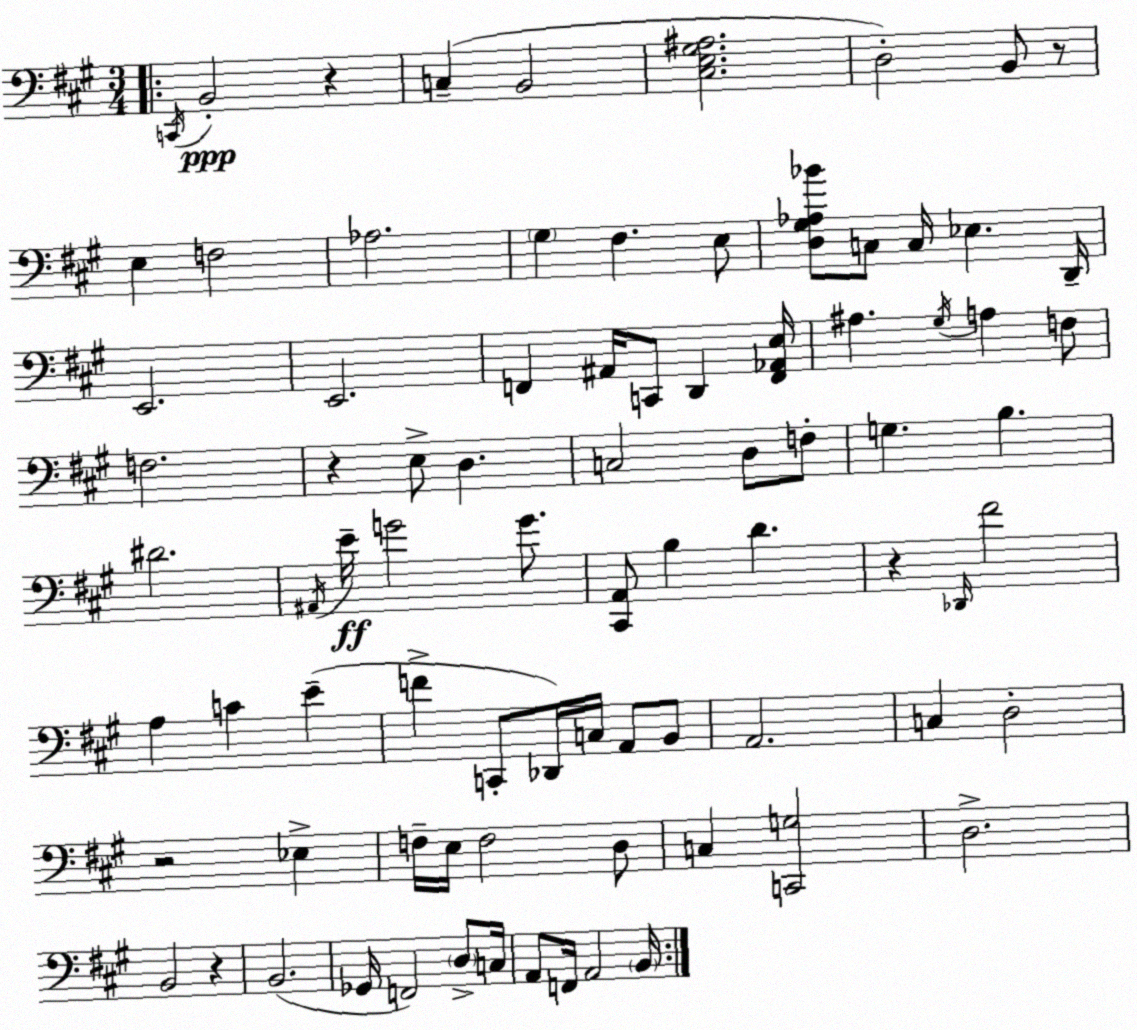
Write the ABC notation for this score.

X:1
T:
M:3/4
L:1/8
K:A clef=bass
|: {/=C,,/2} !ppp!.B,,4 z2 | (!tenuto!=C,2 B,,4 | [C,E,G,^A,]6 | .D,4) B,, z |
E,2 =F,4 | _A,6 | G,2 F,3 E, | [D,G,_A,_B] =C, =C,/2 _E,3 !tenuto!D,,/2 |
E,,6 | E,,6 | =F,,2 ^A,,/2 =C,, D,,2 [=F,,_A,,E,]/2 | ^A,3 {/G,/2} =A,2 =F, |
=F,6 | z2 !accent!E, D,3 | =C,4 D, .=F, | =G,3 B,3 |
^D6 | {/^A,,/2} !ff!!tenuto!E/2 =G4 =G3/2 | [C,,A,,] B,2 D3 | z2 {_D,,/2} F4 |
A,2 =C2 (!tenuto!E2 | !accent!=F2 .=C,, _D,,/2) =C,/2 A,, B,, | A,,6 | =C,2 .D,4 |
z4 !accent!_E,2 | !tenuto!=F,/2 E,/2 =F,4 D, | =C,2 [=C,,=G,]4 | !accent!D,6 |
B,,4 z2 | (B,,6 | _G,,/2 =F,,4) !accent!D, =C,/2 | A,, =F,,/2 A,,4 B,,/2 :|